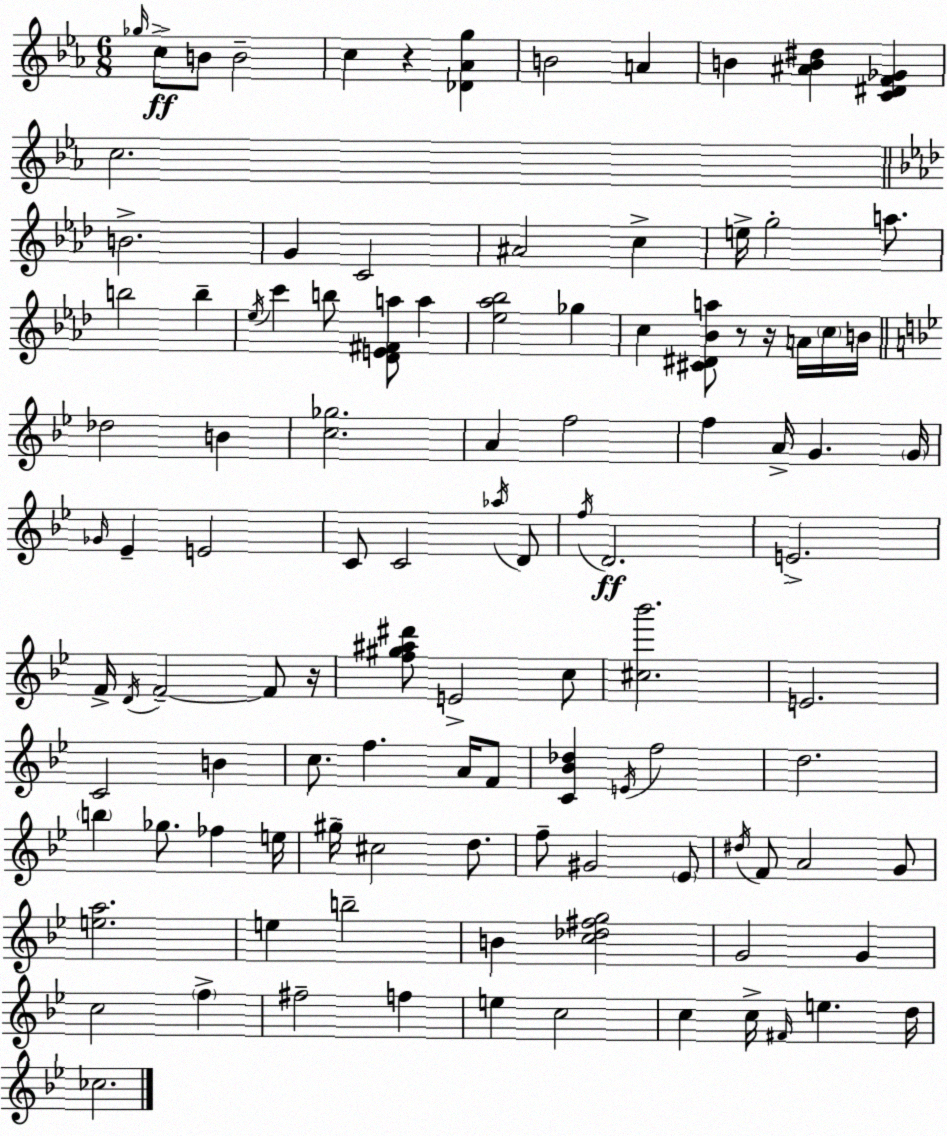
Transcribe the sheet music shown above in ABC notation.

X:1
T:
M:6/8
L:1/8
K:Eb
{_g/2} !ff!!accent!c =B !tenuto!=B4 | c2 z2 [_DAg]2 | =B4 =A2 | =B2 [^A=B^d]2 [C^DF_G]2 |
c6 ||
K:Ab
!accent!=B6 | G2 C4 | ^A4 !accent!c2 | !accent!=e/2 .g4 =a3/2 |
=b4 !tenuto!=b2 | {/e/2} c'2 =b [D=E^F=a] =a2 | [eab]4 _g2 | c2 [^C^DB=a] z z/2 =A/2 =c/2 =B/2 ||
K:Bb
_d4 =B2 | [c_g]6 | A2 f4 | f2 !accent!A/2 G3 G/2 |
{_G/2} !tenuto!E2 =E4 | C C4 {/_a/2} D | {/f/2} !ff!D6 | !accent!=E6 |
!accent!F/2 {/D/2} !tenuto!F4- F z/2 | [f^g^a^d'] !accent!=E4 c | [^cb']6 | =E6 |
C4 =B2 | c3/2 f3 A/2 F | [CB_d]2 {/=E/2} f4 | d6 |
=b2 _g3/2 _f2 =e/2 | !tenuto!^g/2 ^c4 d3/2 | !tenuto!f ^G4 E | {/^d/2} F A4 G |
[=ea]6 | =e2 !tenuto!=b4 | =B2 [c_d^fg]4 | G4 G2 |
c4 !accent!f2 | !tenuto!^f4 =f2 | =e2 c4 | c2 !accent!c/2 {^F/2} =e3 d/2 |
_c6 |]